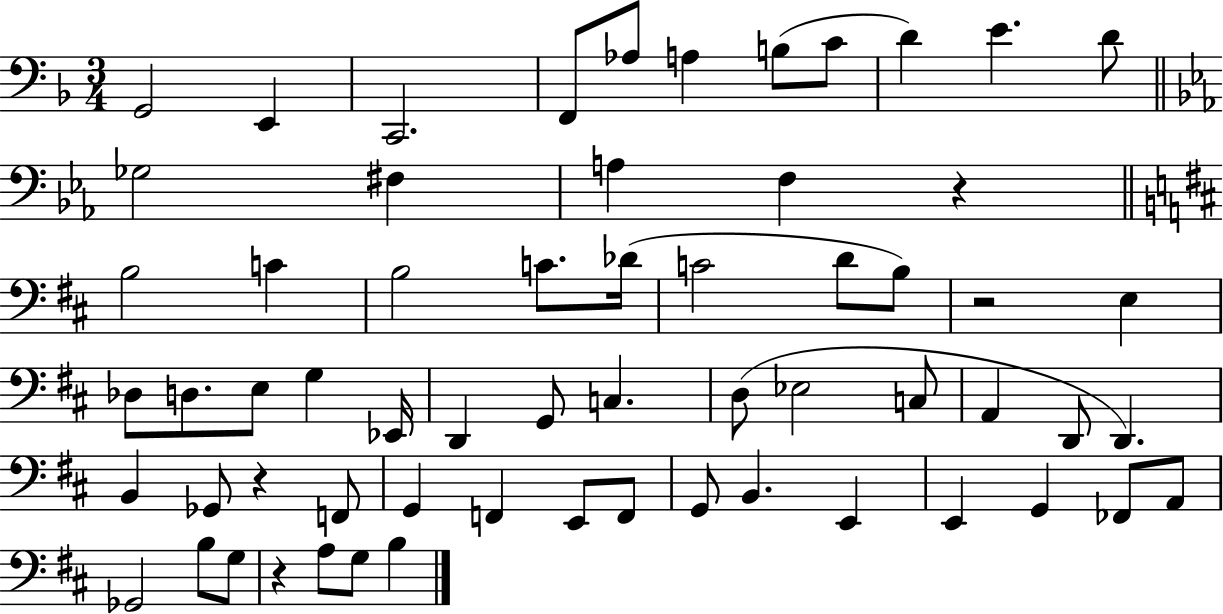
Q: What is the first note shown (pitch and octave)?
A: G2